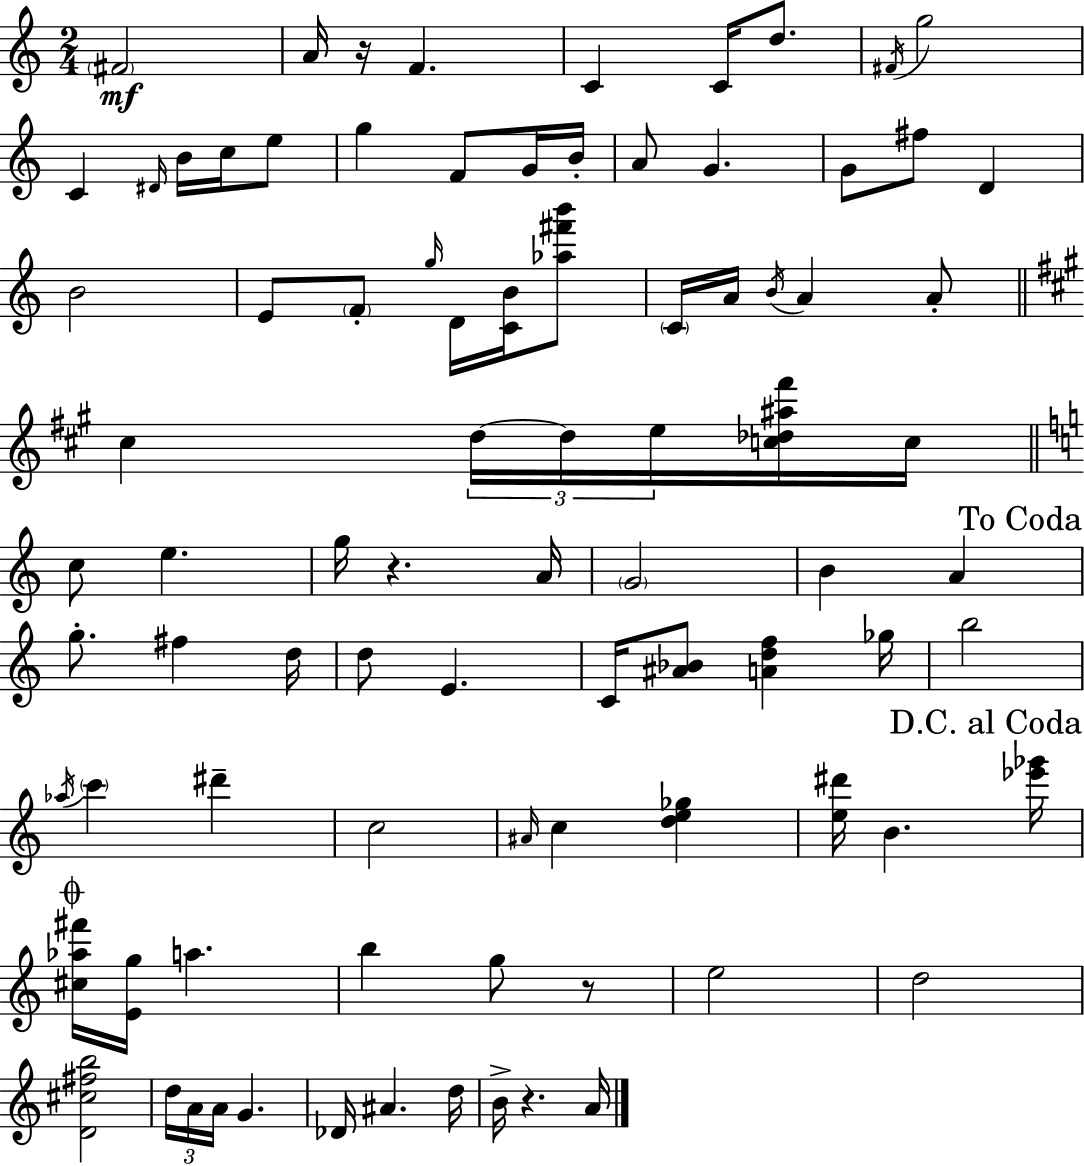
F#4/h A4/s R/s F4/q. C4/q C4/s D5/e. {F#4/s} G5/h C4/q {D#4/s} B4/s C5/s E5/e G5/q F4/e G4/s B4/s A4/e G4/q. G4/e F#5/e D4/q B4/h E4/e F4/e {G5/s} D4/s [C4,B4]/s [Ab5,F#6,B6]/e C4/s A4/s {B4/s} A4/q A4/e C#5/q 3(D5/s D5/s E5/s) [C5,Db5,A#5,F#6]/s C5/s C5/e E5/q. G5/s R/q. A4/s G4/h B4/q A4/q G5/e. F#5/q D5/s D5/e E4/q. C4/s [A#4,Bb4]/e [A4,D5,F5]/q Gb5/s B5/h {Ab5/s} C6/q D#6/q C5/h {A#4/s} C5/q [D5,E5,Gb5]/q [E5,D#6]/s B4/q. [Eb6,Gb6]/s [C#5,Ab5,F#6]/s [E4,G5]/s A5/q. B5/q G5/e R/e E5/h D5/h [D4,C#5,F#5,B5]/h 3(D5/s A4/s A4/s) G4/q. Db4/s A#4/q. D5/s B4/s R/q. A4/s